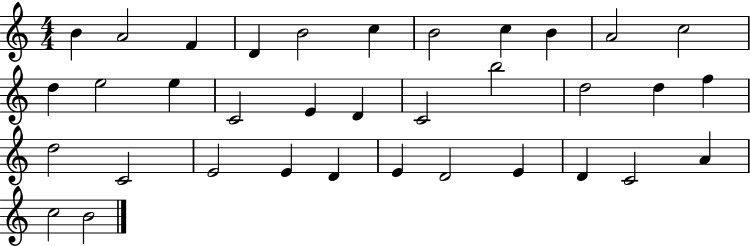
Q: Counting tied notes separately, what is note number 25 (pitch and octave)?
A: E4